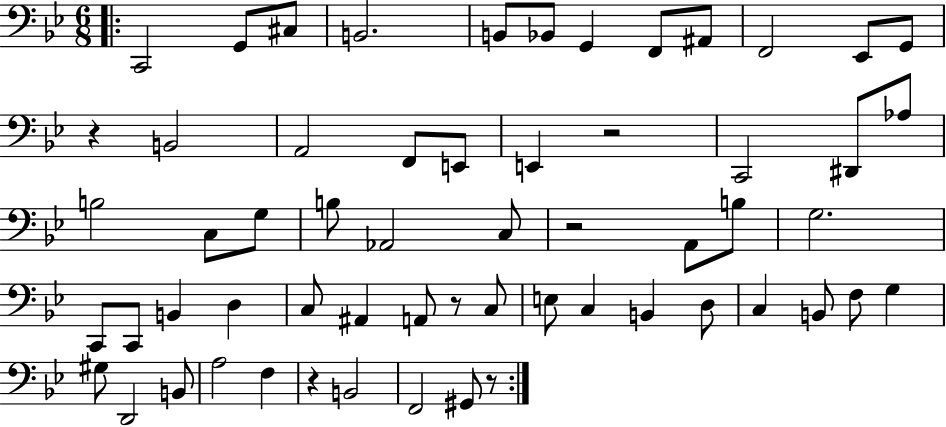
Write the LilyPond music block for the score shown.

{
  \clef bass
  \numericTimeSignature
  \time 6/8
  \key bes \major
  \repeat volta 2 { \bar ".|:" c,2 g,8 cis8 | b,2. | b,8 bes,8 g,4 f,8 ais,8 | f,2 ees,8 g,8 | \break r4 b,2 | a,2 f,8 e,8 | e,4 r2 | c,2 dis,8 aes8 | \break b2 c8 g8 | b8 aes,2 c8 | r2 a,8 b8 | g2. | \break c,8 c,8 b,4 d4 | c8 ais,4 a,8 r8 c8 | e8 c4 b,4 d8 | c4 b,8 f8 g4 | \break gis8 d,2 b,8 | a2 f4 | r4 b,2 | f,2 gis,8 r8 | \break }
}